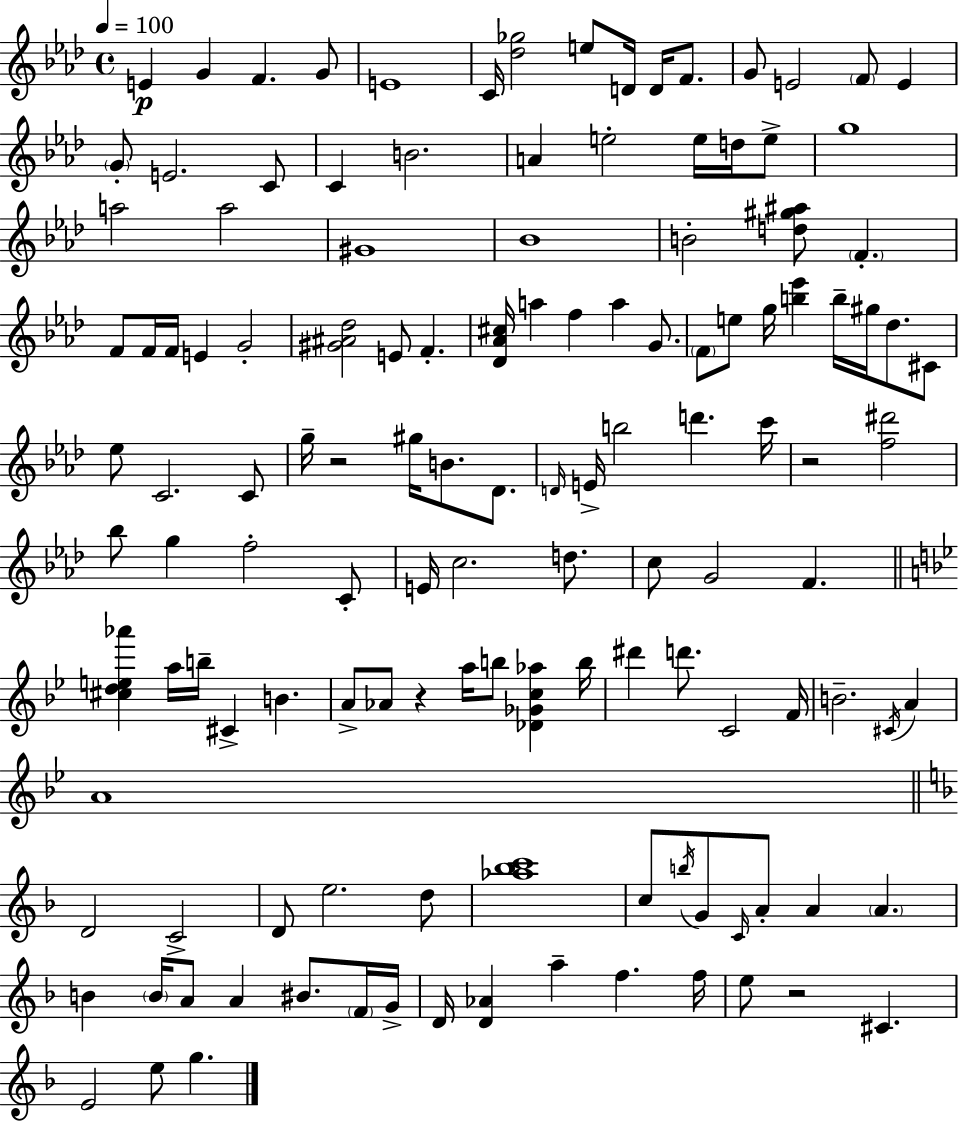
X:1
T:
M:C
L:1/8
Q:1/4=100
K:Ab
!p!=E2 G2 F3 G | =E8 | C/2 [d_g]4 =e =D/2 =D/2 F3/2 | G =E4 F =E2 |
.G =E6 C | C2 =B6 | =A2 .=e4 =e/2 =d/2 !accent!=e | g8 |
=a4 =a4 | ^G8 | B8 | .=B4 [=d^g^a] .F3 |
F F/2 F/2 =E2 .G4 | [^G^Ad]4 =E .F3 | [DA^c]/2 =a2 f2 =a2 G3/2 | F =e g/2 [=b_e']2 !tenuto!=b/2 ^g/2 d3/2 ^C |
e C6 C | !tenuto!g/2 z4 ^g/2 =B3/2 D3/2 | {=D/2} !accent!=E/2 =b4 =d'3 c'/2 | z4 [f^d']4 |
b g2 .f4 .C | =E/2 c6 =d3/2 | c G4 F3 ||
K:Gm
[^cd=e_a']2 =a/2 !tenuto!=b/2 !accent!^C2 =B3 | !accent!A _A z2 =a/2 =b [_D_Gc_a]2 =b/2 | ^d'2 =d'3/2 C4 F/2 | !tenuto!=B6 {/^C/2} A2 |
A8 ||
K:F
D4 !accent!C4 | D e6 d | [_abc']8 | c {/=b/2} G {C/2} .A A2 A3 |
=B2 =B/2 A A2 ^B3/2 F/2 !accent!G/2 | D/2 [D_A]2 !tenuto!=a2 f3 f/2 | e z4 ^C3 | E4 e g3 |]